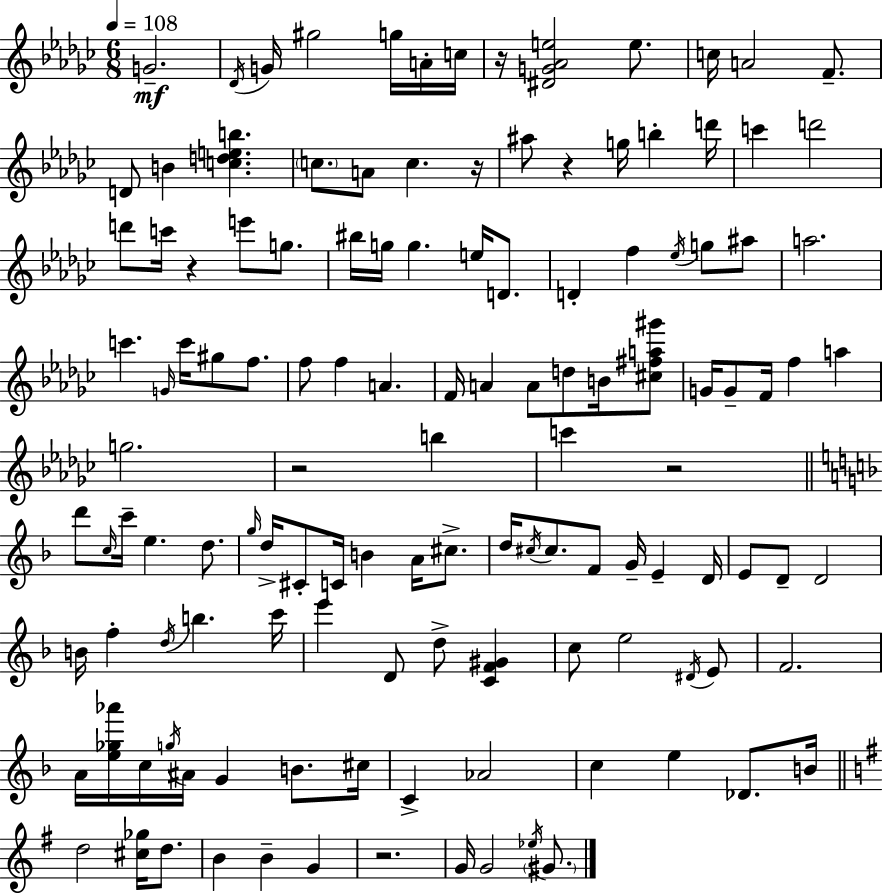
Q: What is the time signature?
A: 6/8